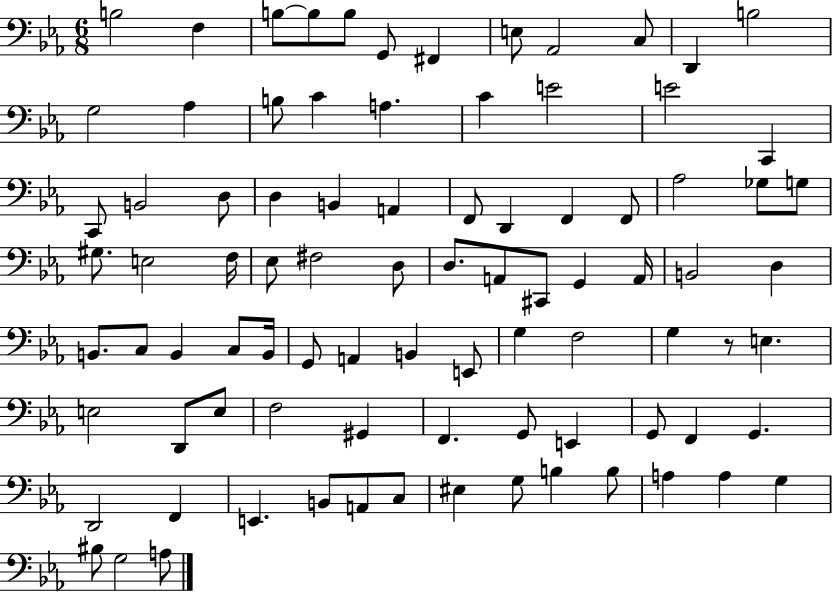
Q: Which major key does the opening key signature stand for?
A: Eb major